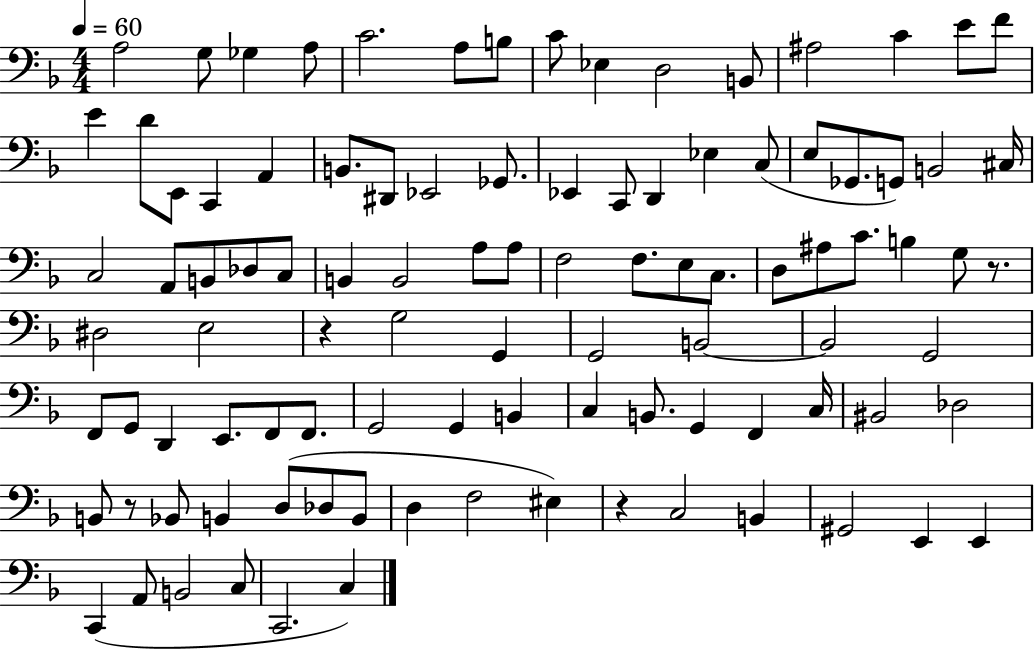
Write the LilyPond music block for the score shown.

{
  \clef bass
  \numericTimeSignature
  \time 4/4
  \key f \major
  \tempo 4 = 60
  a2 g8 ges4 a8 | c'2. a8 b8 | c'8 ees4 d2 b,8 | ais2 c'4 e'8 f'8 | \break e'4 d'8 e,8 c,4 a,4 | b,8. dis,8 ees,2 ges,8. | ees,4 c,8 d,4 ees4 c8( | e8 ges,8. g,8) b,2 cis16 | \break c2 a,8 b,8 des8 c8 | b,4 b,2 a8 a8 | f2 f8. e8 c8. | d8 ais8 c'8. b4 g8 r8. | \break dis2 e2 | r4 g2 g,4 | g,2 b,2~ | b,2 g,2 | \break f,8 g,8 d,4 e,8. f,8 f,8. | g,2 g,4 b,4 | c4 b,8. g,4 f,4 c16 | bis,2 des2 | \break b,8 r8 bes,8 b,4 d8( des8 b,8 | d4 f2 eis4) | r4 c2 b,4 | gis,2 e,4 e,4 | \break c,4( a,8 b,2 c8 | c,2. c4) | \bar "|."
}